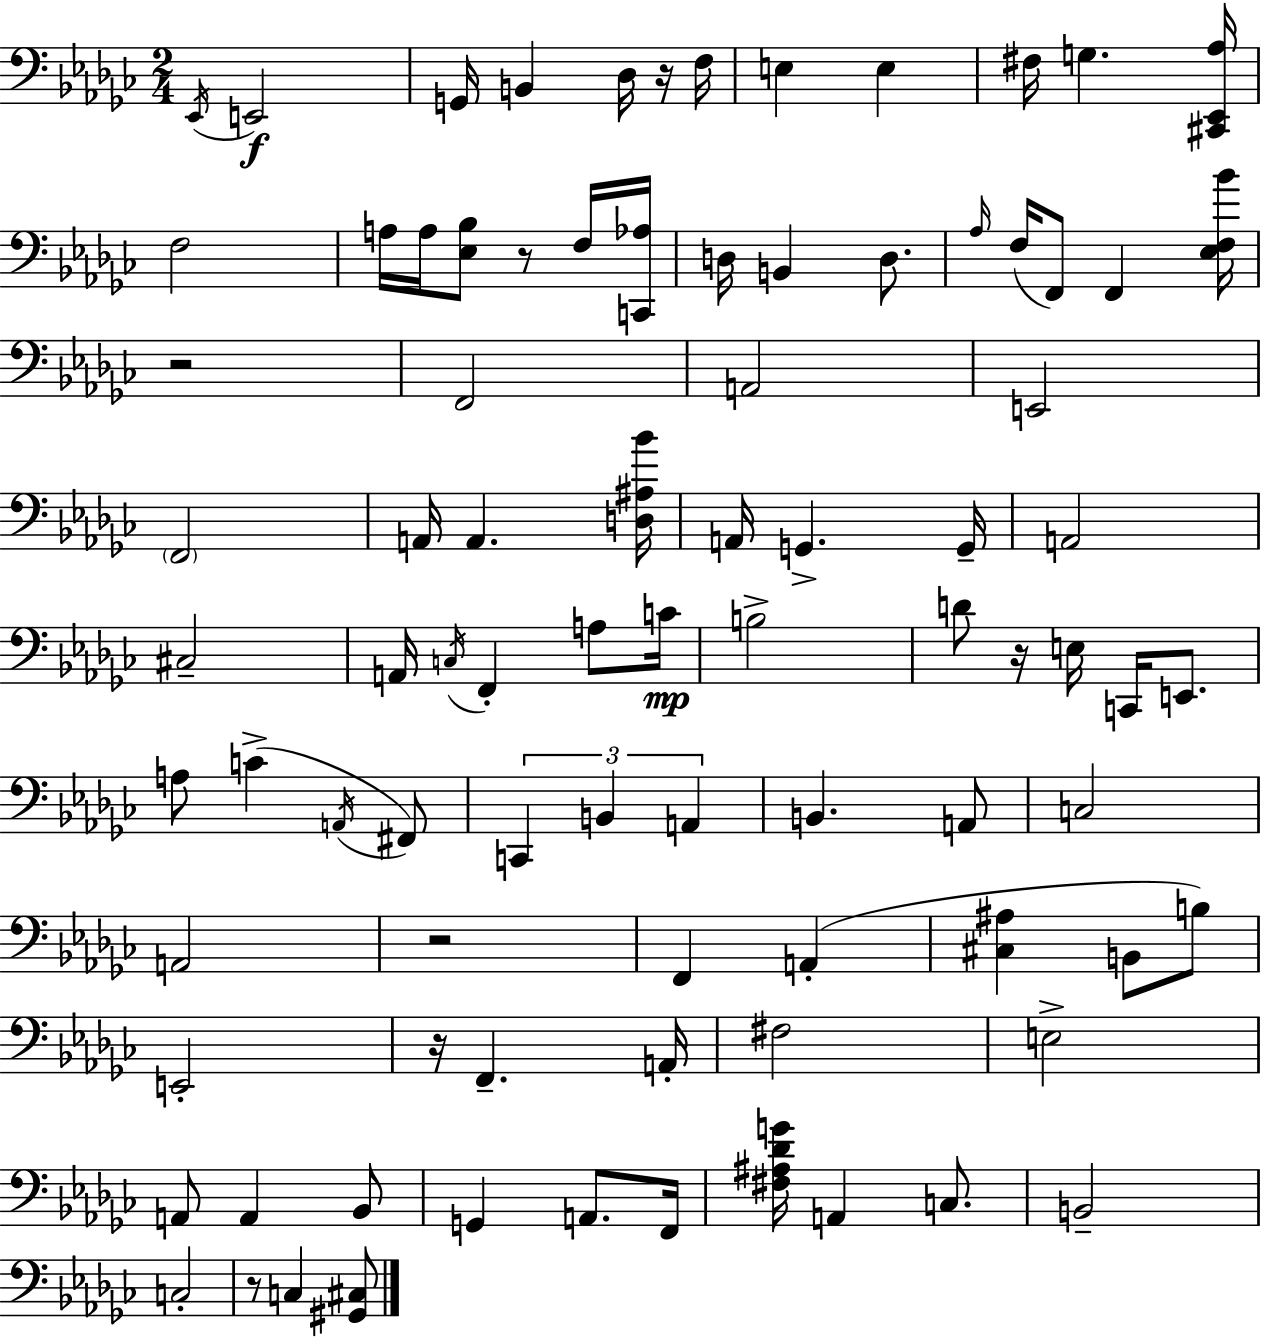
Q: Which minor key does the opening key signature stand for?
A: Eb minor